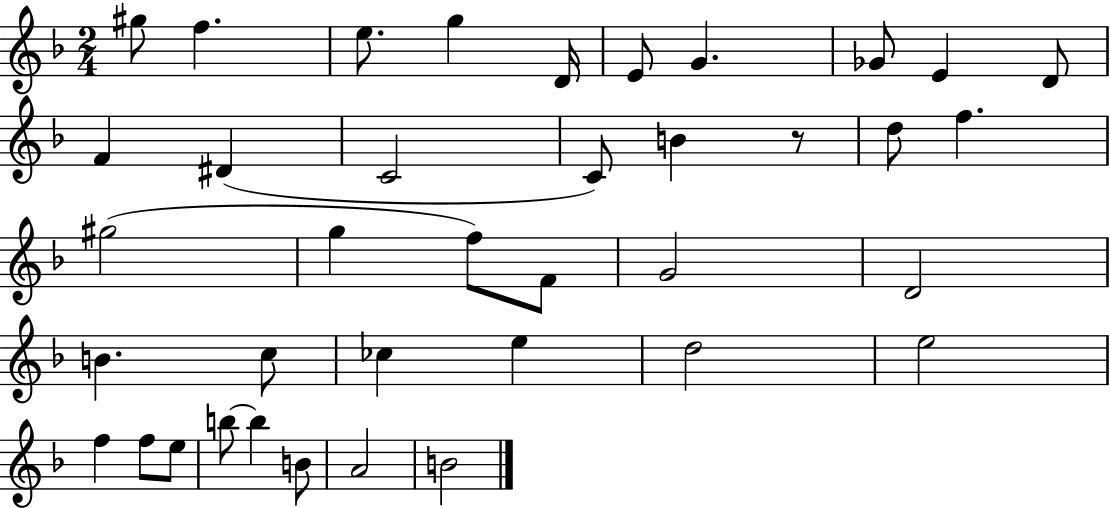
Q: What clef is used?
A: treble